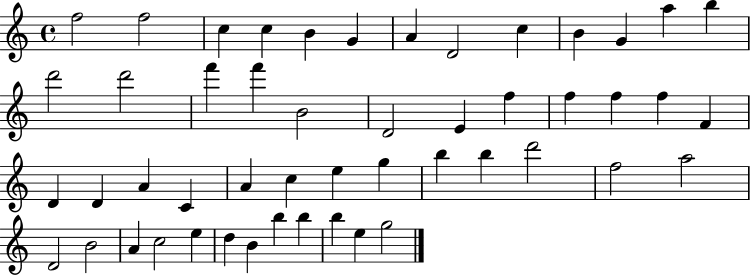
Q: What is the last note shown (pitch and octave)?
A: G5